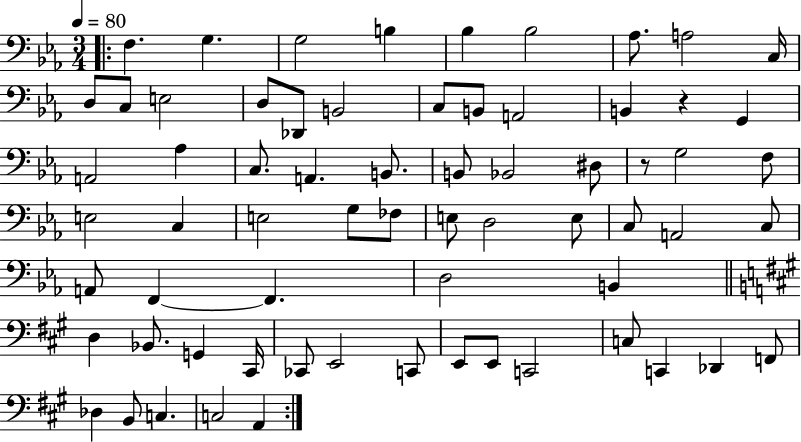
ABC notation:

X:1
T:
M:3/4
L:1/8
Q:1/4=80
K:Eb clef=bass
|: F,3 G,3 | G,4 =B,2 | B,2 B,4 | A,3/2 =A,4 C,/2 |
D, C, =E,4 | D, _D,, =B,,4 | C, =B,, =A,,4 | =B,,2 z2 G,,2 |
=A,,4 _A,2 | C,3/2 =A,,3 =B,,3/2 | =B,, _B,,4 ^D, | z G,4 F, |
=E,4 C,2 | =E,4 G, _F, | =E, D,4 =E, | C, =A,,4 C, |
=A,, F,,2- F,,3 | D,4 =B,,2 ||
K:A clef=bass
D,2 _B,,3/2 =G,,2 C,,/2 | _C,, E,,4 =C,, | E,, E,, =C,,4 | =C, =C,,2 _D,,2 =F,, |
_D,2 B,, =C,3 | =C,4 A,,2 :|